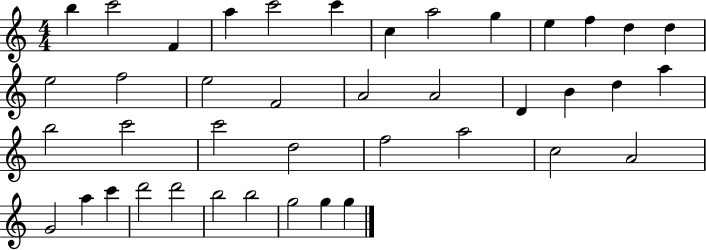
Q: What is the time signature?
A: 4/4